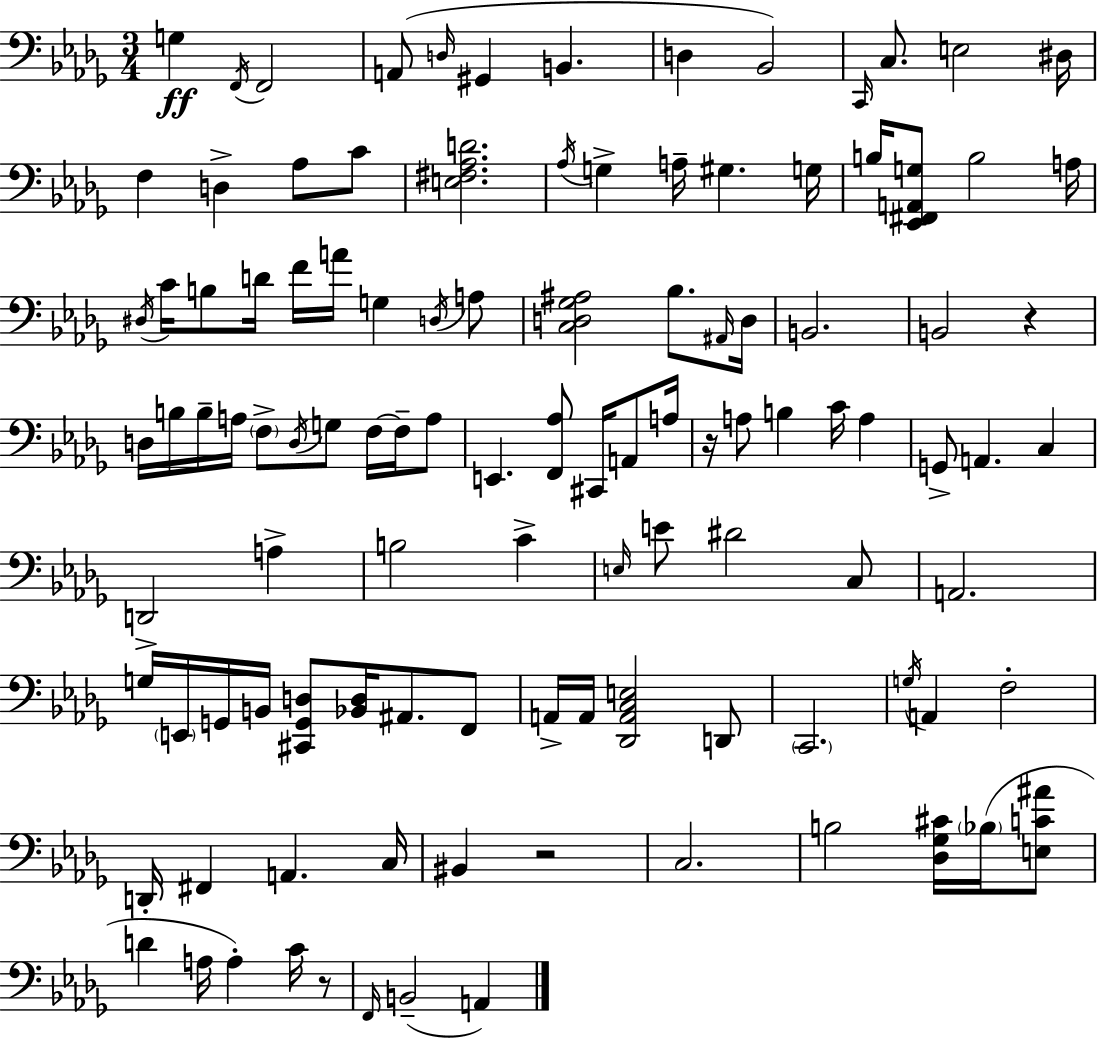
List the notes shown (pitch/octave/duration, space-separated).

G3/q {F2/s} F2/h A2/e {D3/s} G#2/q B2/q. D3/q Bb2/h {C2/s} C3/e. E3/h D#3/s F3/q D3/q Ab3/e C4/e [E3,F#3,Ab3,D4]/h. {Ab3/s} G3/q A3/s G#3/q. G3/s B3/s [Eb2,F#2,A2,G3]/e B3/h A3/s {D#3/s} C4/s B3/e D4/s F4/s A4/s G3/q {D3/s} A3/e [C3,D3,Gb3,A#3]/h Bb3/e. {A#2/s} D3/s B2/h. B2/h R/q D3/s B3/s B3/s A3/s F3/e {D3/s} G3/e F3/s F3/s A3/e E2/q. [F2,Ab3]/e C#2/s A2/e A3/s R/s A3/e B3/q C4/s A3/q G2/e A2/q. C3/q D2/h A3/q B3/h C4/q {E3/s} E4/e D#4/h C3/e A2/h. G3/s E2/s G2/s B2/s [C#2,G2,D3]/e [Bb2,D3]/s A#2/e. F2/e A2/s A2/s [Db2,A2,C3,E3]/h D2/e C2/h. {G3/s} A2/q F3/h D2/s F#2/q A2/q. C3/s B#2/q R/h C3/h. B3/h [Db3,Gb3,C#4]/s Bb3/s [E3,C4,A#4]/e D4/q A3/s A3/q C4/s R/e {F2/s} B2/h A2/q